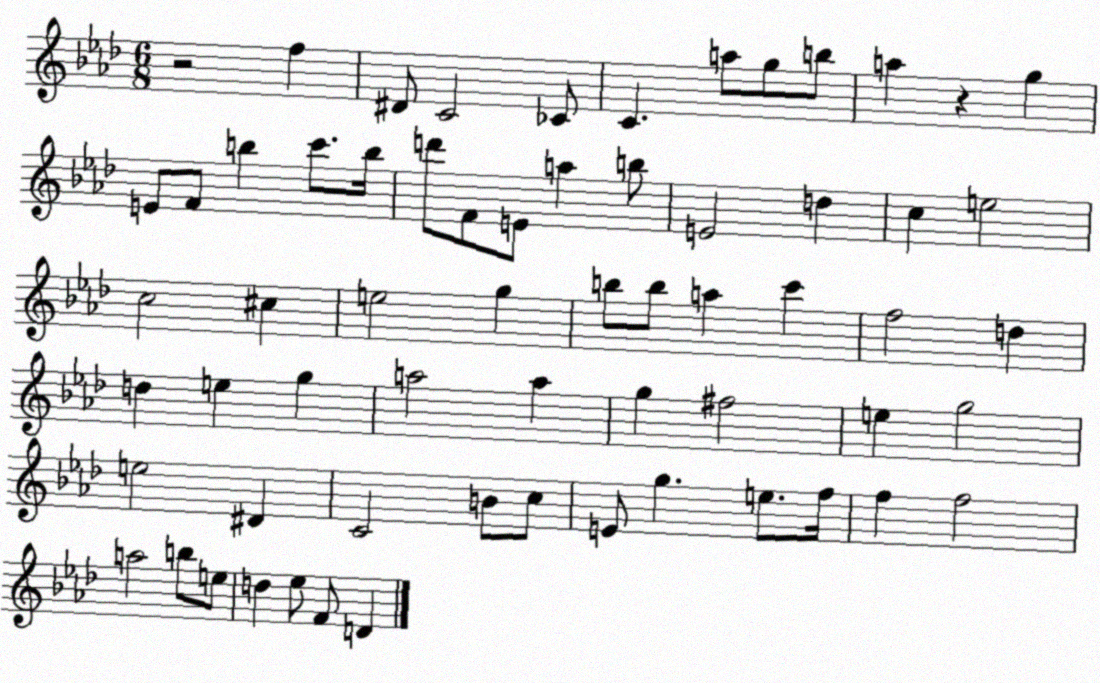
X:1
T:
M:6/8
L:1/8
K:Ab
z4 f2 | ^D C4 _C | C3 =a g =b | =a2 z2 g2 |
=E F =b2 c'3/2 =b/2 | =d' F =E =a2 =b | =E4 =d2 | c2 =e4 |
c4 ^c2 | =e4 g2 | =b =b =a2 c'2 | f4 =d2 |
=d2 =e2 g2 | =a4 =a2 | g2 ^f4 | =e2 g4 |
=e4 ^D2 | C4 =B c | =E g3 =e3/2 f/2 | f2 f4 |
=a4 =b =e | =d2 e F =D2 |]